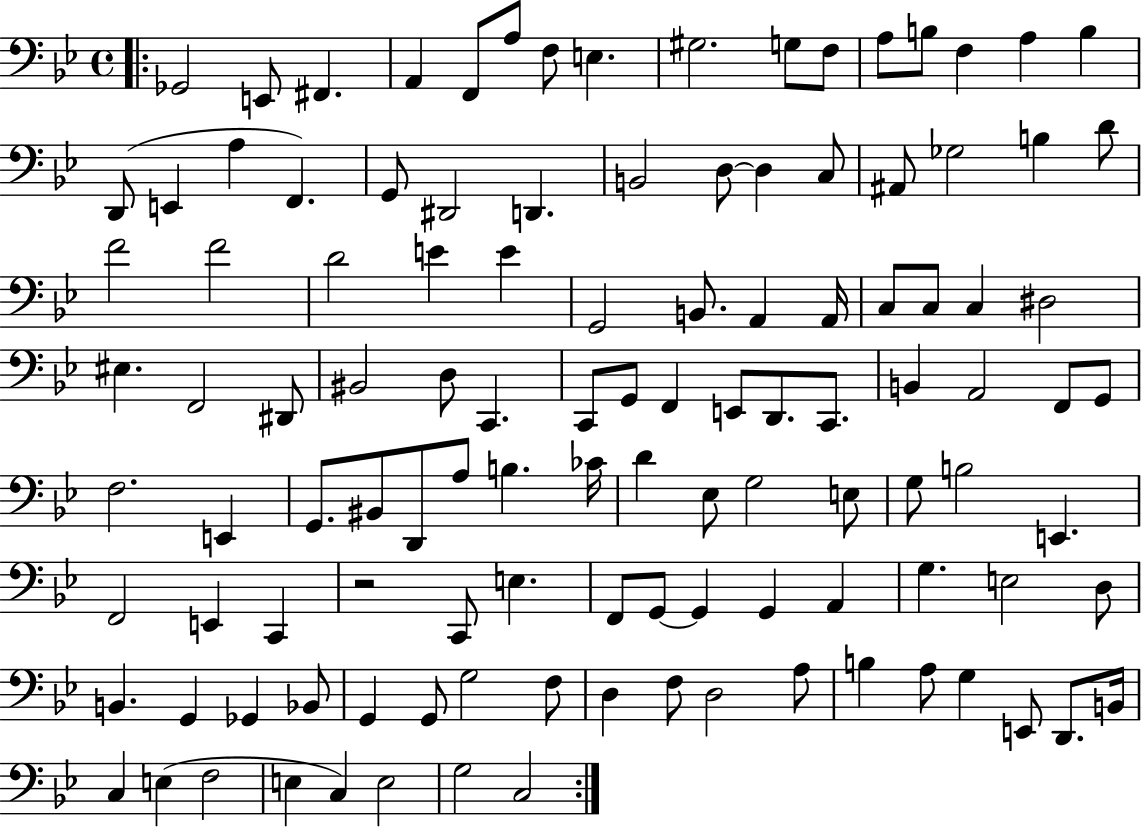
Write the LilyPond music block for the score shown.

{
  \clef bass
  \time 4/4
  \defaultTimeSignature
  \key bes \major
  \repeat volta 2 { \bar ".|:" ges,2 e,8 fis,4. | a,4 f,8 a8 f8 e4. | gis2. g8 f8 | a8 b8 f4 a4 b4 | \break d,8( e,4 a4 f,4.) | g,8 dis,2 d,4. | b,2 d8~ d4 c8 | ais,8 ges2 b4 d'8 | \break f'2 f'2 | d'2 e'4 e'4 | g,2 b,8. a,4 a,16 | c8 c8 c4 dis2 | \break eis4. f,2 dis,8 | bis,2 d8 c,4. | c,8 g,8 f,4 e,8 d,8. c,8. | b,4 a,2 f,8 g,8 | \break f2. e,4 | g,8. bis,8 d,8 a8 b4. ces'16 | d'4 ees8 g2 e8 | g8 b2 e,4. | \break f,2 e,4 c,4 | r2 c,8 e4. | f,8 g,8~ g,4 g,4 a,4 | g4. e2 d8 | \break b,4. g,4 ges,4 bes,8 | g,4 g,8 g2 f8 | d4 f8 d2 a8 | b4 a8 g4 e,8 d,8. b,16 | \break c4 e4( f2 | e4 c4) e2 | g2 c2 | }
}